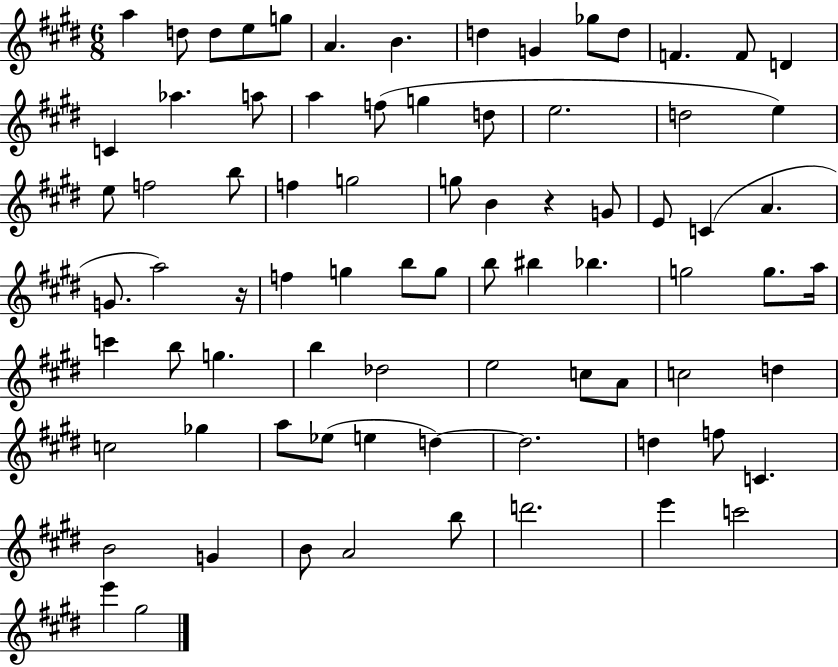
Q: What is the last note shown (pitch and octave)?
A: G#5